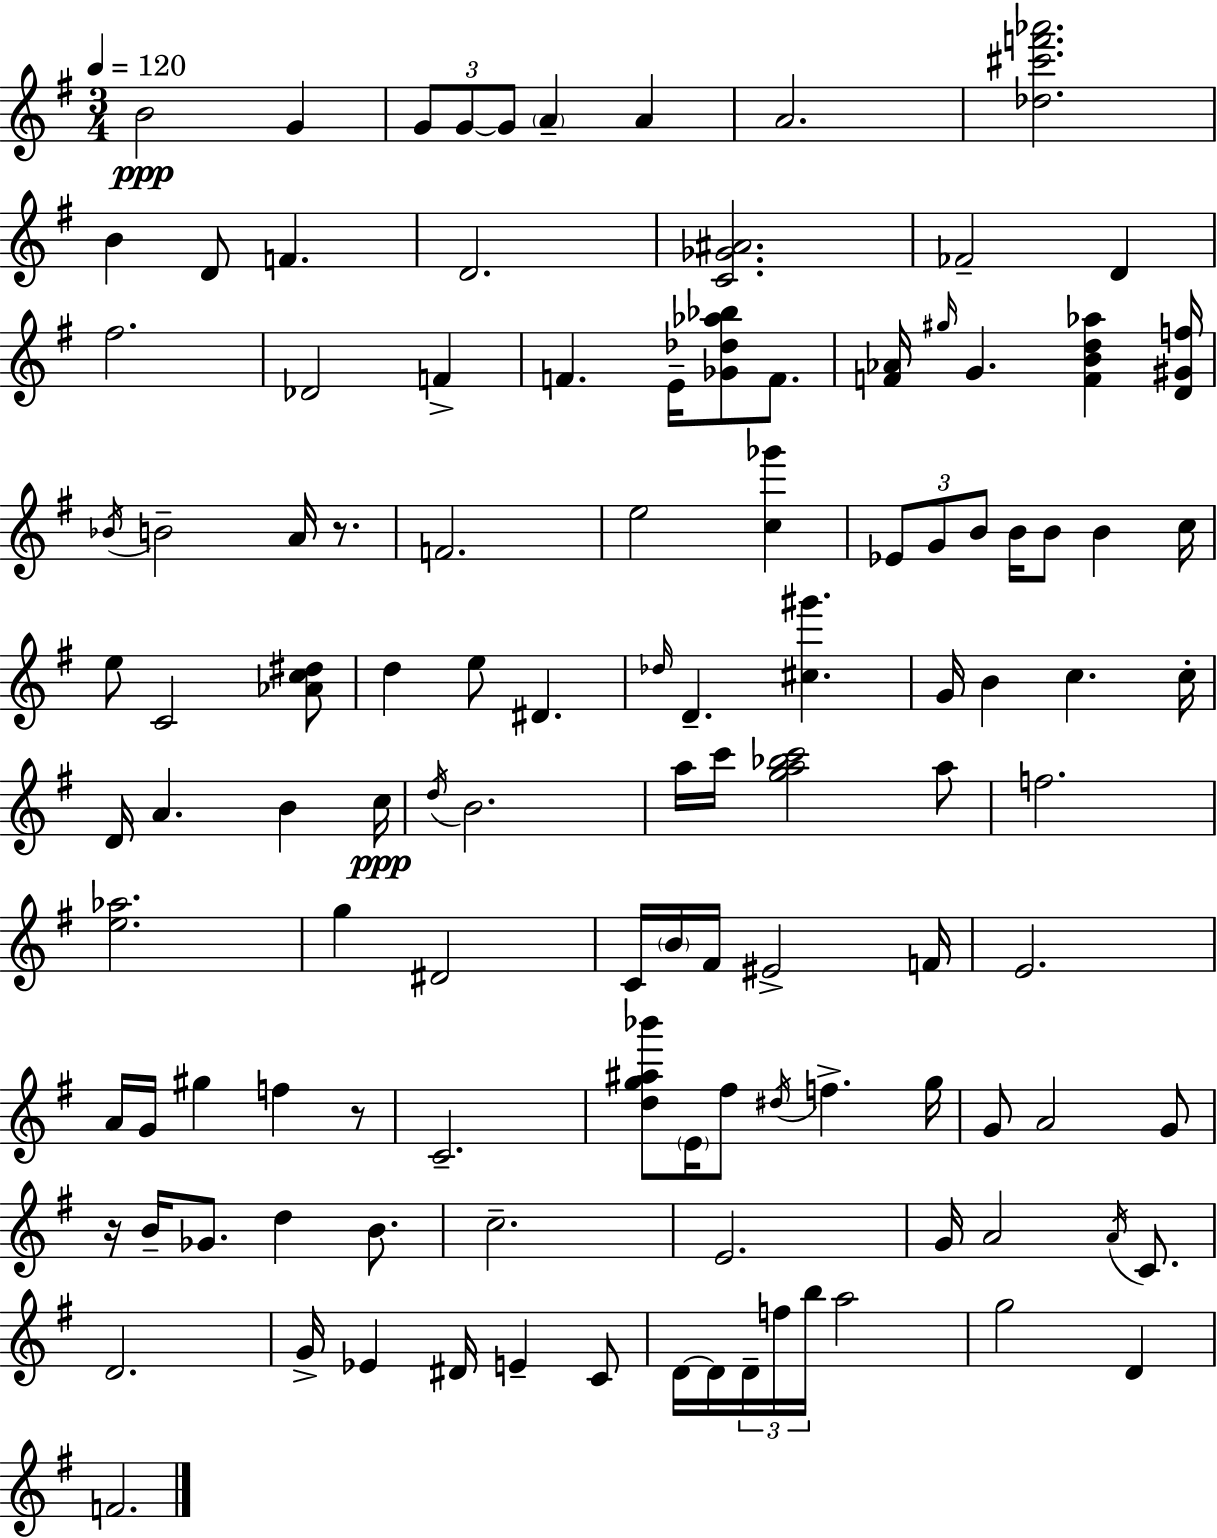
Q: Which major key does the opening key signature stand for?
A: G major